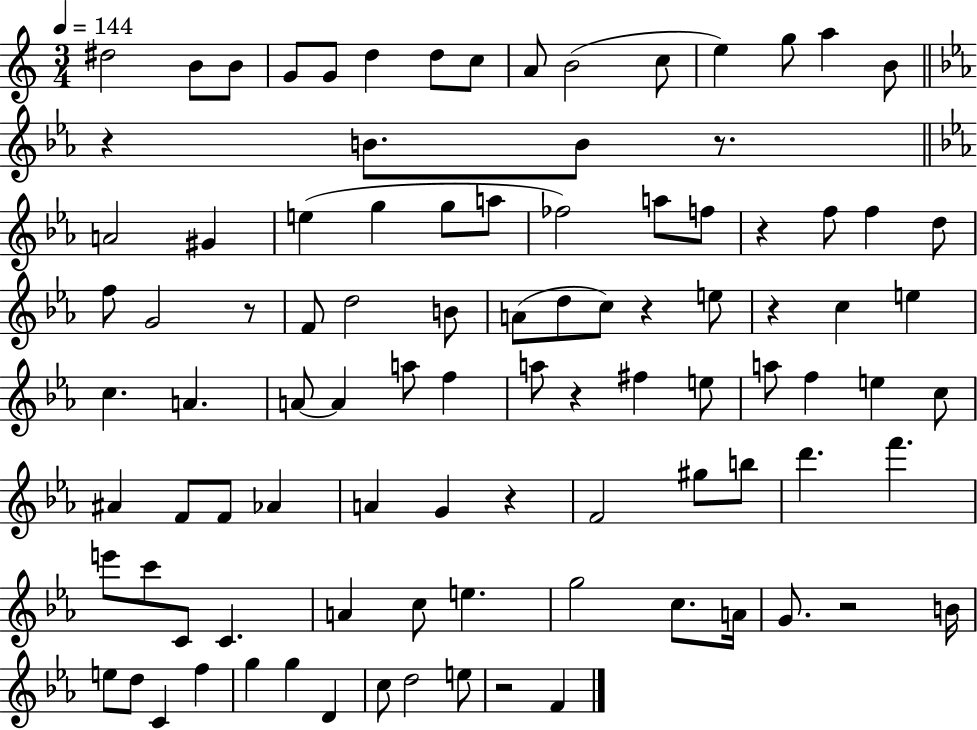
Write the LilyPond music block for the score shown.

{
  \clef treble
  \numericTimeSignature
  \time 3/4
  \key c \major
  \tempo 4 = 144
  dis''2 b'8 b'8 | g'8 g'8 d''4 d''8 c''8 | a'8 b'2( c''8 | e''4) g''8 a''4 b'8 | \break \bar "||" \break \key ees \major r4 b'8. b'8 r8. | \bar "||" \break \key c \minor a'2 gis'4 | e''4( g''4 g''8 a''8 | fes''2) a''8 f''8 | r4 f''8 f''4 d''8 | \break f''8 g'2 r8 | f'8 d''2 b'8 | a'8( d''8 c''8) r4 e''8 | r4 c''4 e''4 | \break c''4. a'4. | a'8~ a'4 a''8 f''4 | a''8 r4 fis''4 e''8 | a''8 f''4 e''4 c''8 | \break ais'4 f'8 f'8 aes'4 | a'4 g'4 r4 | f'2 gis''8 b''8 | d'''4. f'''4. | \break e'''8 c'''8 c'8 c'4. | a'4 c''8 e''4. | g''2 c''8. a'16 | g'8. r2 b'16 | \break e''8 d''8 c'4 f''4 | g''4 g''4 d'4 | c''8 d''2 e''8 | r2 f'4 | \break \bar "|."
}